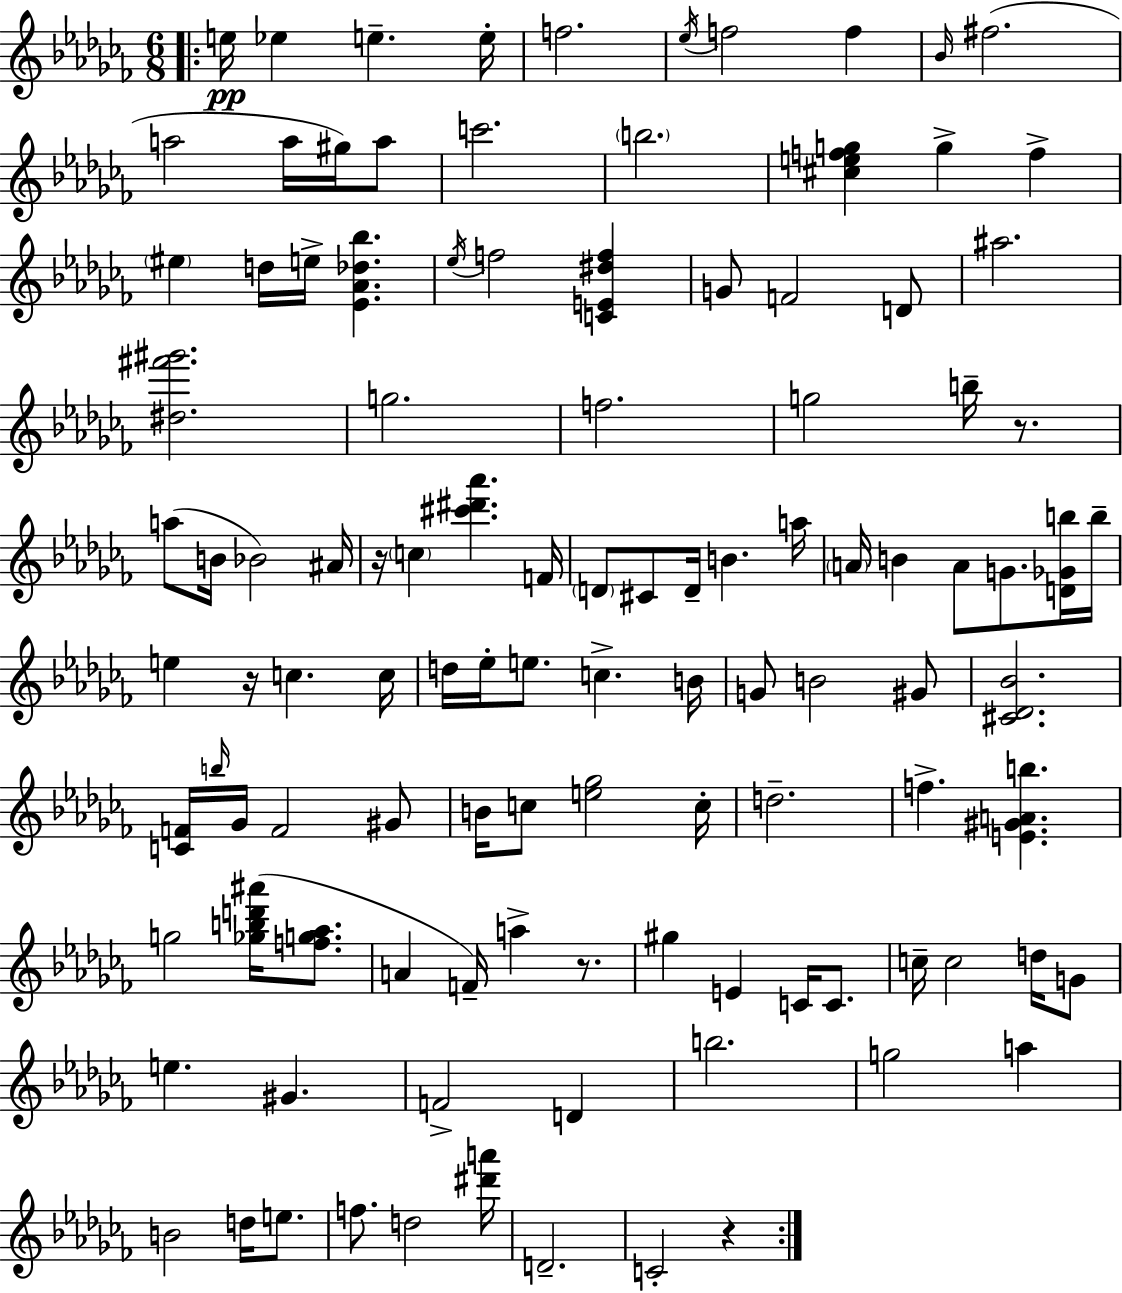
E5/s Eb5/q E5/q. E5/s F5/h. {Eb5/s} F5/h F5/q {Bb4/s} F#5/h. A5/h A5/s G#5/s A5/e C6/h. B5/h. [C#5,E5,F5,G5]/q G5/q F5/q E#5/q D5/s E5/s [Eb4,Ab4,Db5,Bb5]/q. {Eb5/s} F5/h [C4,E4,D#5,F5]/q G4/e F4/h D4/e A#5/h. [D#5,F#6,G#6]/h. G5/h. F5/h. G5/h B5/s R/e. A5/e B4/s Bb4/h A#4/s R/s C5/q [C#6,D#6,Ab6]/q. F4/s D4/e C#4/e D4/s B4/q. A5/s A4/s B4/q A4/e G4/e. [D4,Gb4,B5]/s B5/s E5/q R/s C5/q. C5/s D5/s Eb5/s E5/e. C5/q. B4/s G4/e B4/h G#4/e [C#4,Db4,Bb4]/h. [C4,F4]/s {B5/s} Gb4/s F4/h G#4/e B4/s C5/e [E5,Gb5]/h C5/s D5/h. F5/q. [E4,G#4,A4,B5]/q. G5/h [Gb5,B5,D6,A#6]/s [F5,G5,Ab5]/e. A4/q F4/s A5/q R/e. G#5/q E4/q C4/s C4/e. C5/s C5/h D5/s G4/e E5/q. G#4/q. F4/h D4/q B5/h. G5/h A5/q B4/h D5/s E5/e. F5/e. D5/h [D#6,A6]/s D4/h. C4/h R/q